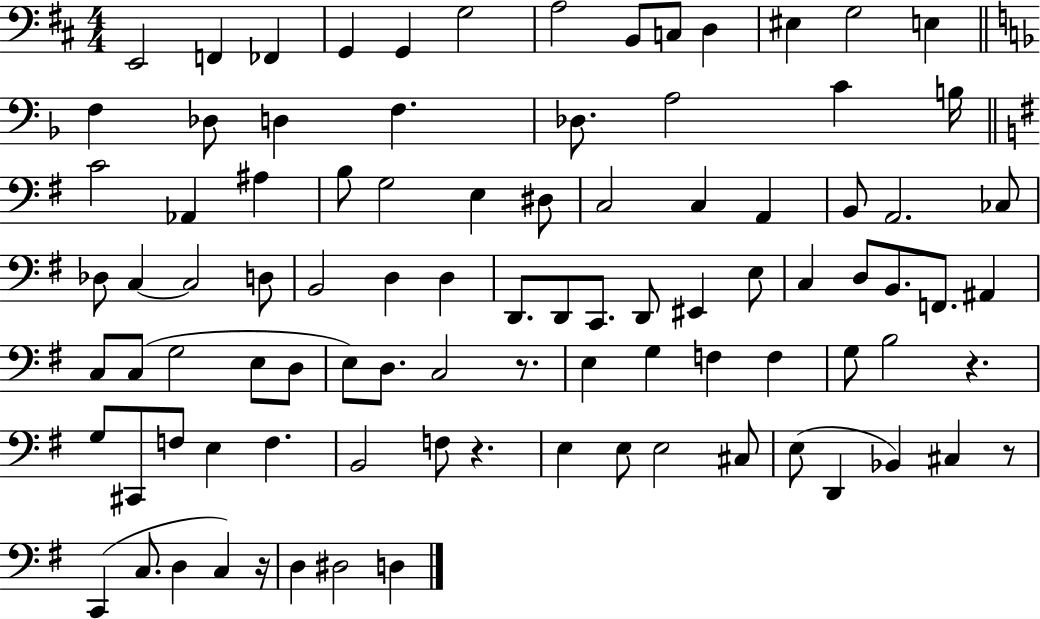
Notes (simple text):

E2/h F2/q Fb2/q G2/q G2/q G3/h A3/h B2/e C3/e D3/q E#3/q G3/h E3/q F3/q Db3/e D3/q F3/q. Db3/e. A3/h C4/q B3/s C4/h Ab2/q A#3/q B3/e G3/h E3/q D#3/e C3/h C3/q A2/q B2/e A2/h. Cb3/e Db3/e C3/q C3/h D3/e B2/h D3/q D3/q D2/e. D2/e C2/e. D2/e E#2/q E3/e C3/q D3/e B2/e. F2/e. A#2/q C3/e C3/e G3/h E3/e D3/e E3/e D3/e. C3/h R/e. E3/q G3/q F3/q F3/q G3/e B3/h R/q. G3/e C#2/e F3/e E3/q F3/q. B2/h F3/e R/q. E3/q E3/e E3/h C#3/e E3/e D2/q Bb2/q C#3/q R/e C2/q C3/e. D3/q C3/q R/s D3/q D#3/h D3/q